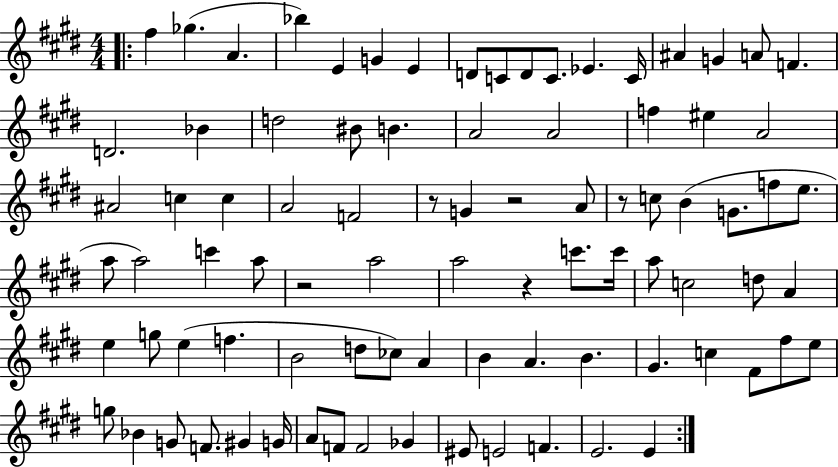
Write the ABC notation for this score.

X:1
T:
M:4/4
L:1/8
K:E
|: f2 (_g3 A3 | _b2) E2 =G2 E2 | =D =C =D =C3/2 _E3 =C/2 | ^A2 =G2 =A =F3 |
=D6 _B2 | =d4 ^B =B3 | A4 A4 | =f2 ^e2 A4 |
^A4 =c2 =c2 | A4 =F4 | z =G2 z4 A | z =c (B2 =G3/2 =f e3/2 |
a a4) =c'2 a | z4 a4 | a4 z2 =c'3/2 =c'/2 | a =c4 =d A2 |
e2 =g (e2 =f3 | B4 =d _c) A2 | B2 A3 B3 | G3 =c2 F f e |
=g _B2 =G =F3/2 ^G2 =G/2 | A =F =F4 _G2 | ^E =E4 =F3 | E6 E2 :|